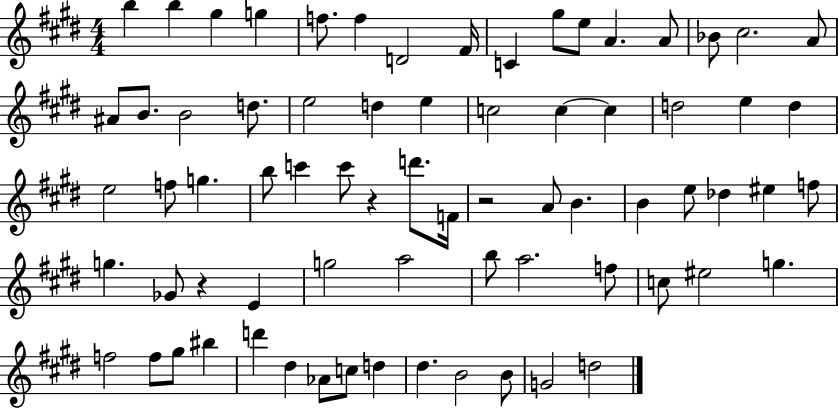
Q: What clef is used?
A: treble